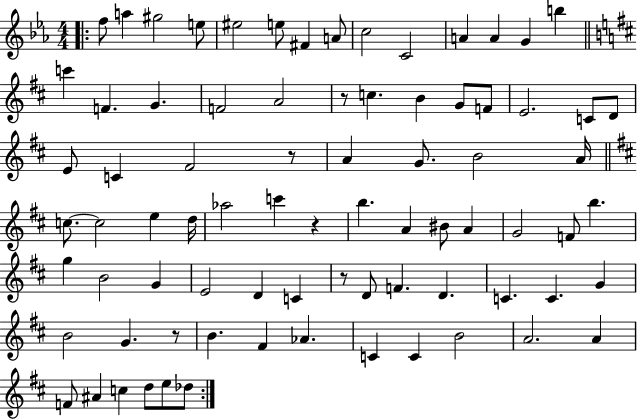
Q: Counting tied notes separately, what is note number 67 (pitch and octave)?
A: A4